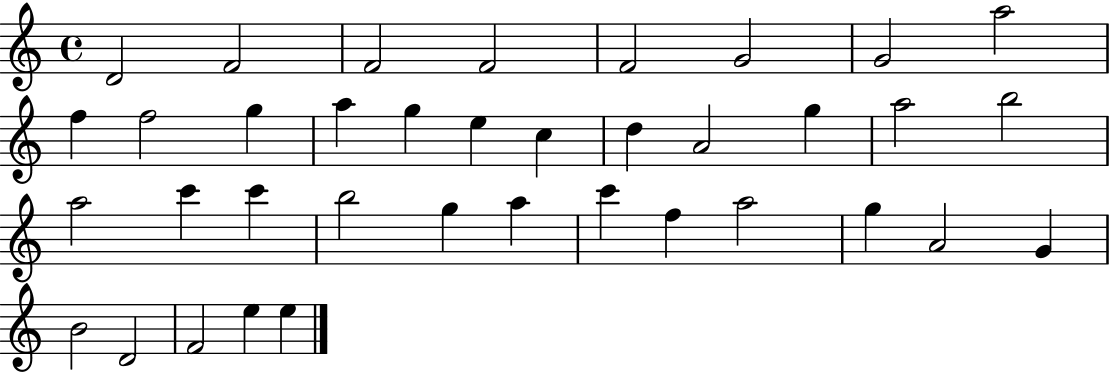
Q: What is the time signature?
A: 4/4